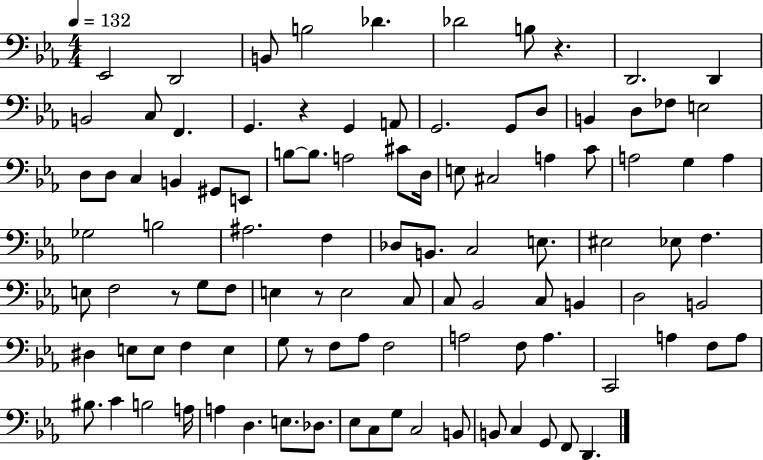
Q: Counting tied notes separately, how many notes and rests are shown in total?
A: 103